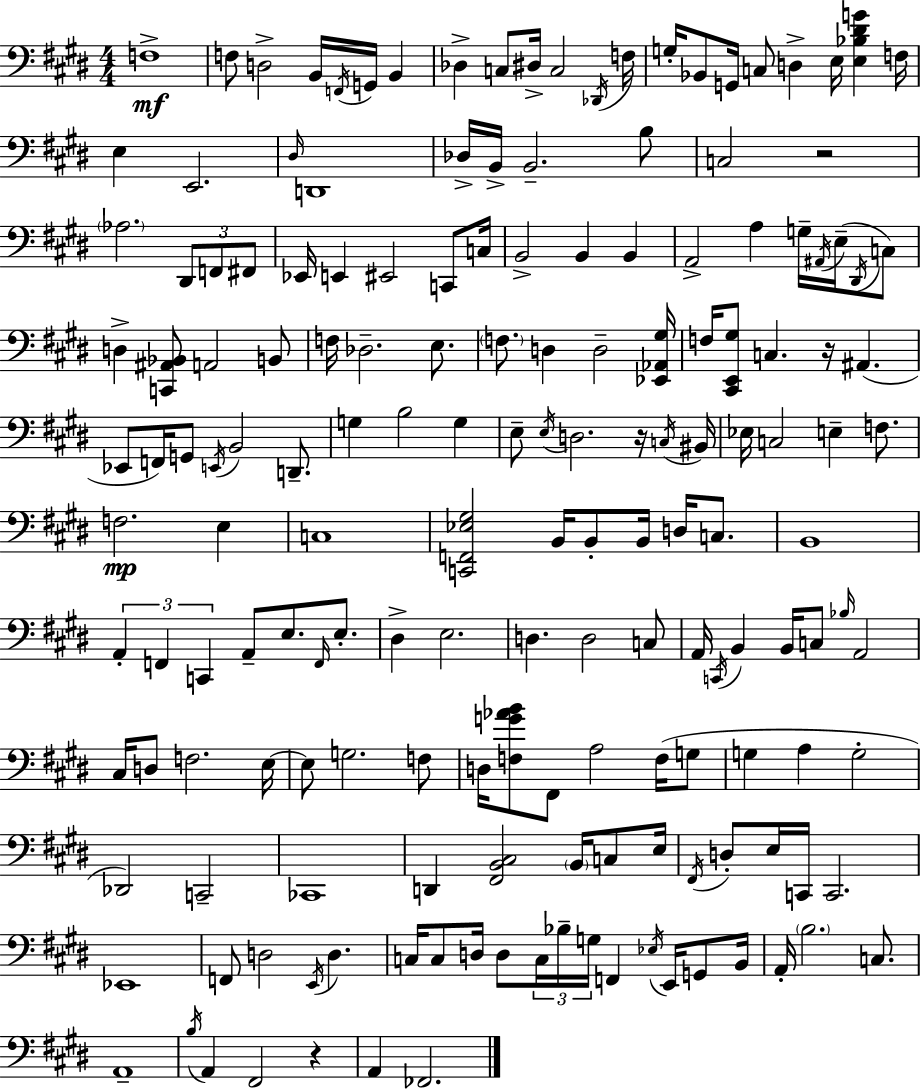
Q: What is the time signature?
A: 4/4